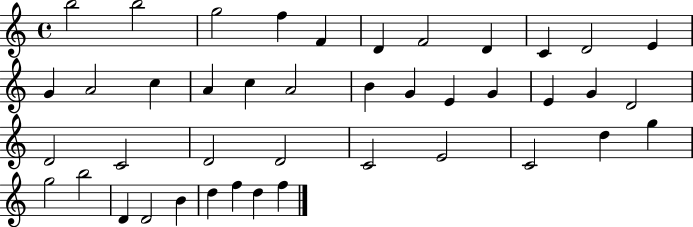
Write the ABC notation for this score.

X:1
T:
M:C
L:1/8
K:C
b4 b4 | g4 f2 F2 | D2 F4 D2 | C2 D4 E2 |
G2 A4 c2 | A2 c2 A4 | B2 G2 E2 G2 | E2 G2 D4 |
D4 C4 | D4 D4 | C4 E4 | C4 d2 g2 |
g4 b4 | D2 D4 B2 | d2 f2 d2 f2 |]